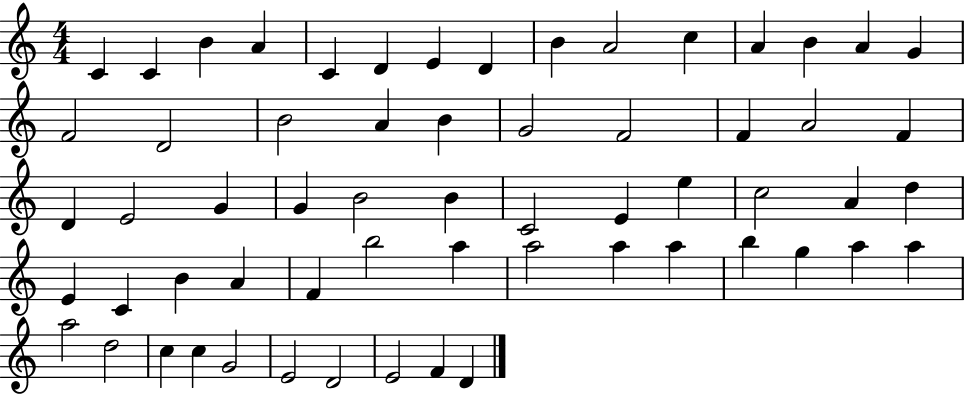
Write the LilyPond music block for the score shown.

{
  \clef treble
  \numericTimeSignature
  \time 4/4
  \key c \major
  c'4 c'4 b'4 a'4 | c'4 d'4 e'4 d'4 | b'4 a'2 c''4 | a'4 b'4 a'4 g'4 | \break f'2 d'2 | b'2 a'4 b'4 | g'2 f'2 | f'4 a'2 f'4 | \break d'4 e'2 g'4 | g'4 b'2 b'4 | c'2 e'4 e''4 | c''2 a'4 d''4 | \break e'4 c'4 b'4 a'4 | f'4 b''2 a''4 | a''2 a''4 a''4 | b''4 g''4 a''4 a''4 | \break a''2 d''2 | c''4 c''4 g'2 | e'2 d'2 | e'2 f'4 d'4 | \break \bar "|."
}